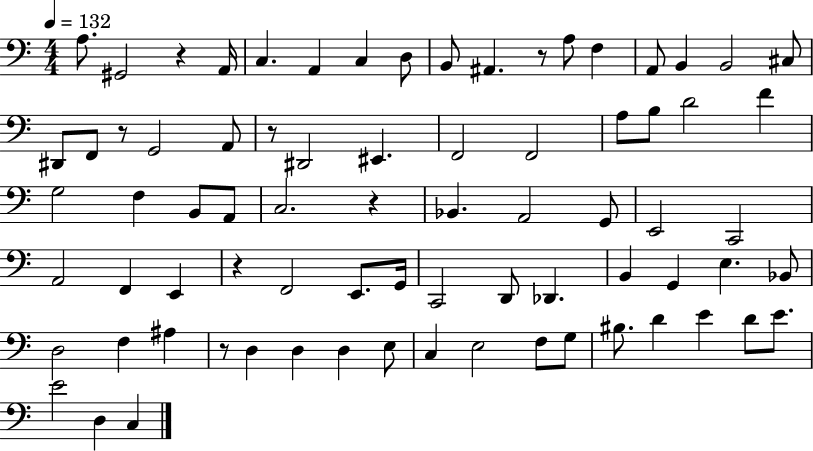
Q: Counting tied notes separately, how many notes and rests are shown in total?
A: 76